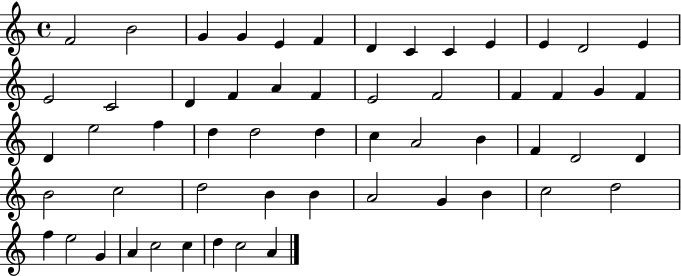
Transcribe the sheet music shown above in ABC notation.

X:1
T:
M:C
L:1/8
K:C
F4 B4 | G2 G2 E2 F2 | D2 C2 C2 E2 | E2 D4 E2 |
E4 C4 | D2 F2 A2 F2 | E4 F4 | F2 F2 G2 F2 |
D2 e4 f2 | d2 d4 d2 | c2 A4 B2 | F2 D4 D2 |
B4 c4 | d4 B2 B2 | A4 G2 B2 | c4 d4 |
f2 e4 G2 | A2 c4 c2 | d2 c4 A2 |]